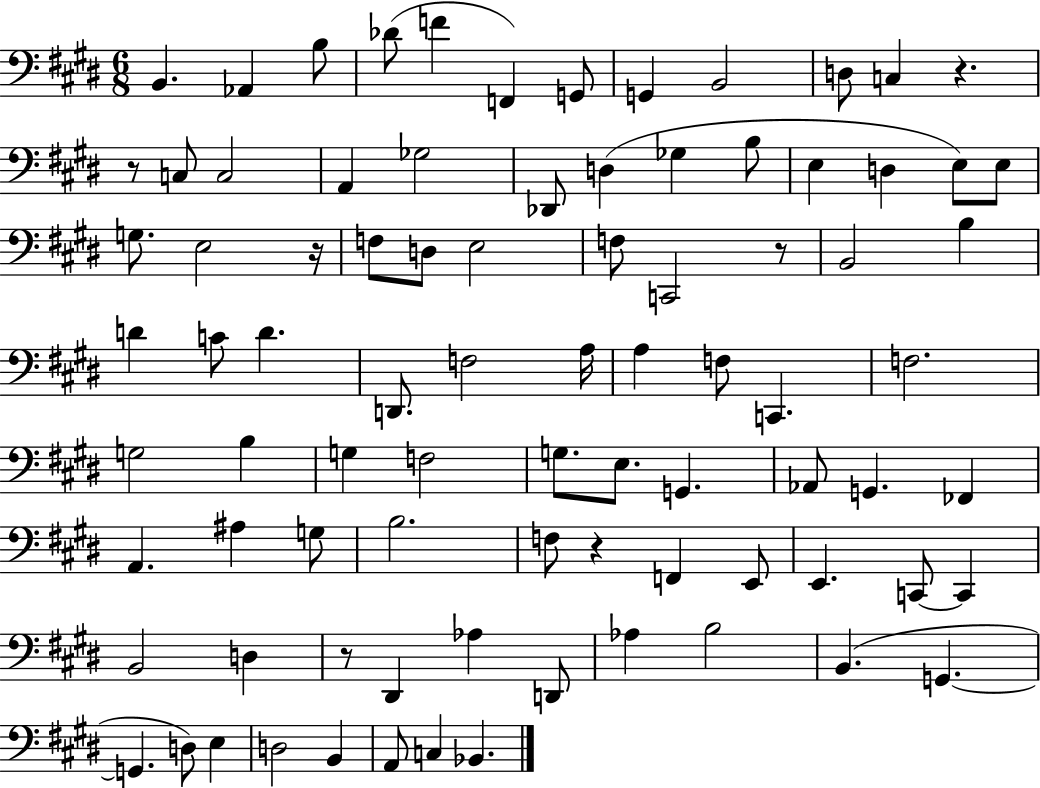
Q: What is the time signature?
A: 6/8